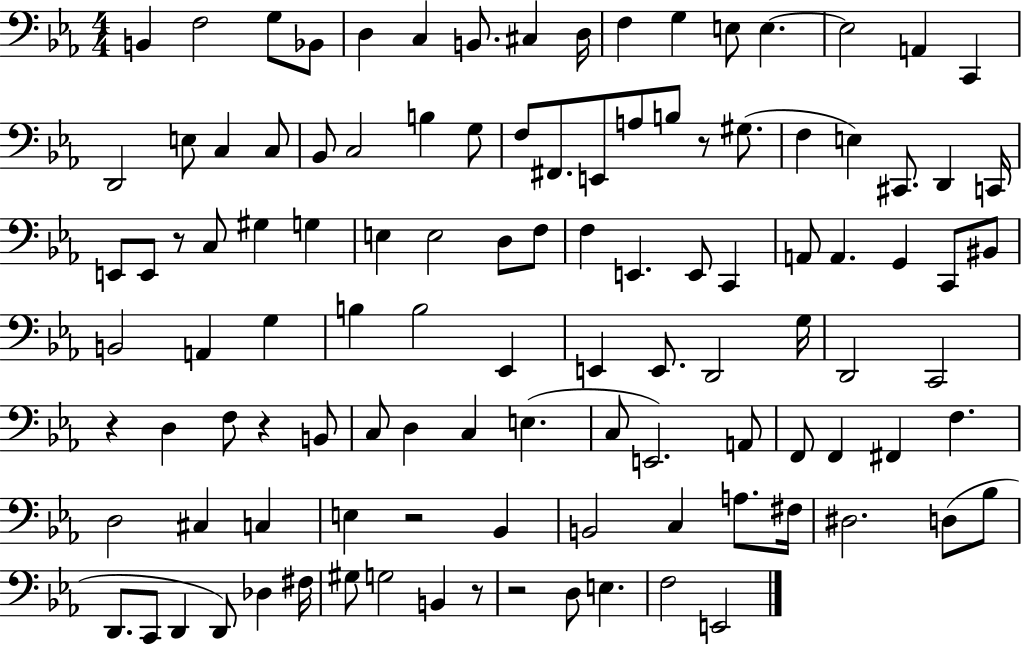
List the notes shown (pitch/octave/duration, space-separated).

B2/q F3/h G3/e Bb2/e D3/q C3/q B2/e. C#3/q D3/s F3/q G3/q E3/e E3/q. E3/h A2/q C2/q D2/h E3/e C3/q C3/e Bb2/e C3/h B3/q G3/e F3/e F#2/e. E2/e A3/e B3/e R/e G#3/e. F3/q E3/q C#2/e. D2/q C2/s E2/e E2/e R/e C3/e G#3/q G3/q E3/q E3/h D3/e F3/e F3/q E2/q. E2/e C2/q A2/e A2/q. G2/q C2/e B#2/e B2/h A2/q G3/q B3/q B3/h Eb2/q E2/q E2/e. D2/h G3/s D2/h C2/h R/q D3/q F3/e R/q B2/e C3/e D3/q C3/q E3/q. C3/e E2/h. A2/e F2/e F2/q F#2/q F3/q. D3/h C#3/q C3/q E3/q R/h Bb2/q B2/h C3/q A3/e. F#3/s D#3/h. D3/e Bb3/e D2/e. C2/e D2/q D2/e Db3/q F#3/s G#3/e G3/h B2/q R/e R/h D3/e E3/q. F3/h E2/h